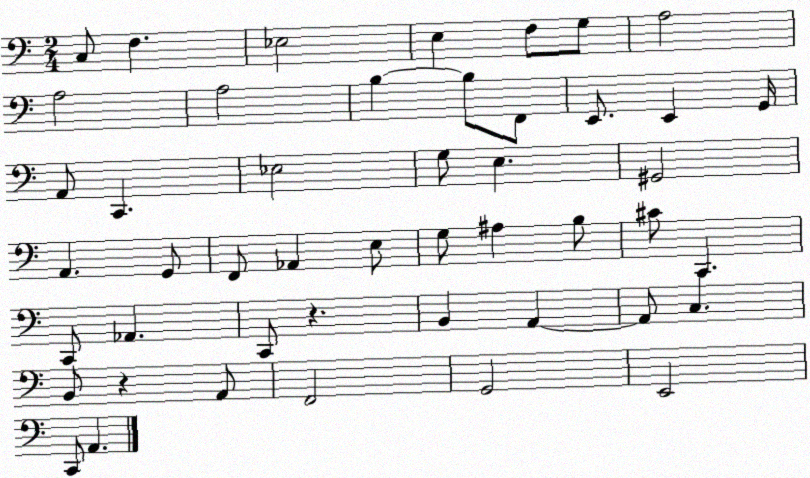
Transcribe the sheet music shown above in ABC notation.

X:1
T:
M:2/4
L:1/8
K:C clef=bass
C, F,3 | _E,4 | E,2 F, G, | A,4 |
A,4 | A,4 | B,2- B, F,, | E,,3/2 E,,2 G,,/2 |
A,, C,,3 | _E,4 | G, E,3 | ^G,,4 |
A,,3 G,, | F,, _A,,2 E, | G, ^A,2 B, | ^C =C,,3 |
C,, _A,,3 | C,, z3 | B,,2 A,,2- | A,, C,3 |
B,, z2 A,, | F,,4 | G,,4 | E,,4 |
C,, A,,3 |]